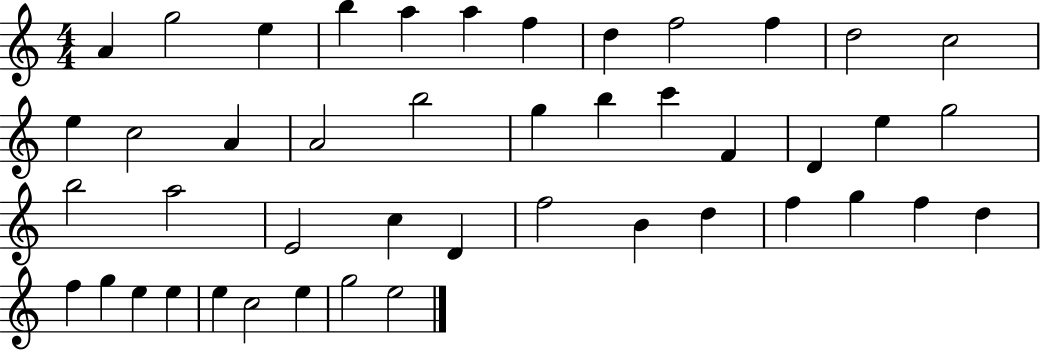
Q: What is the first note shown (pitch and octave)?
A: A4